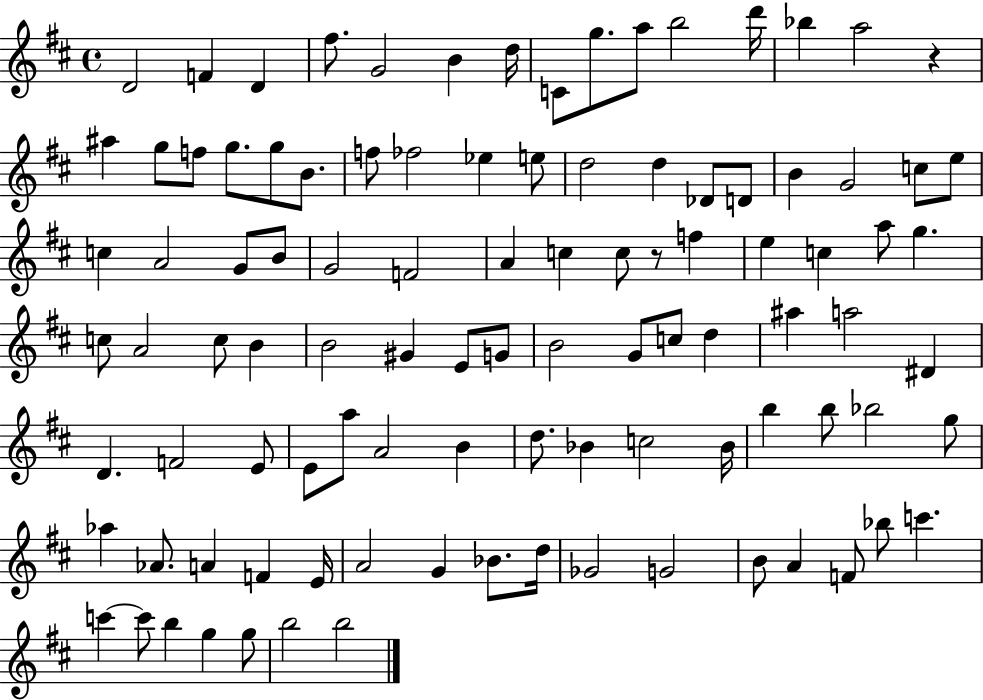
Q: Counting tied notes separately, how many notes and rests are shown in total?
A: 101